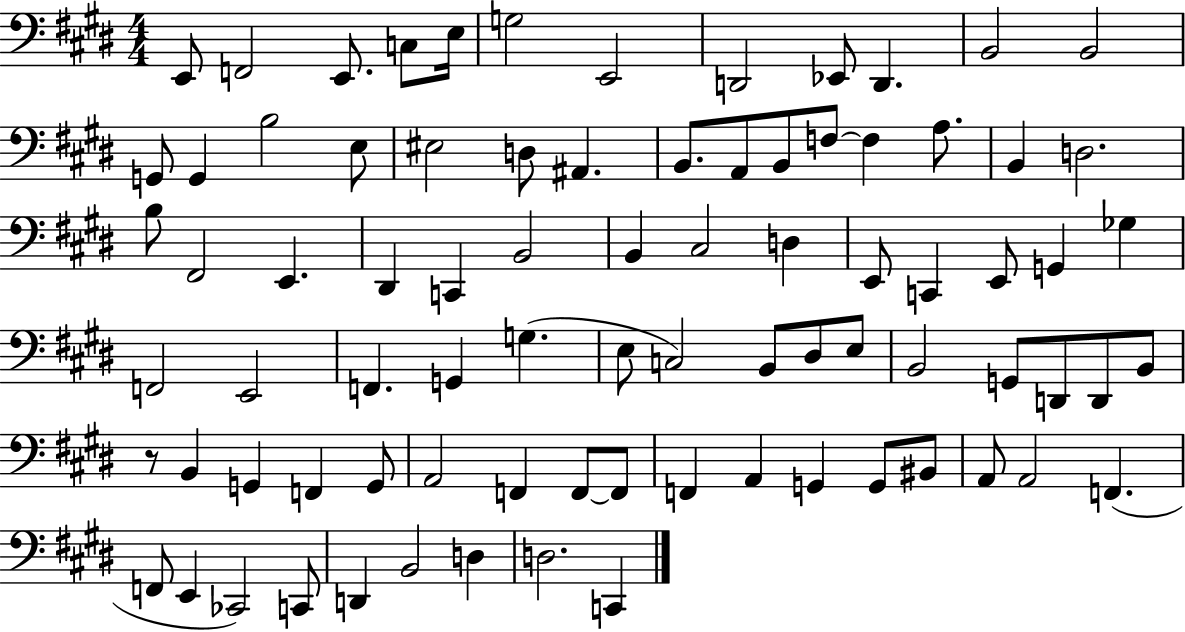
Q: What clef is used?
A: bass